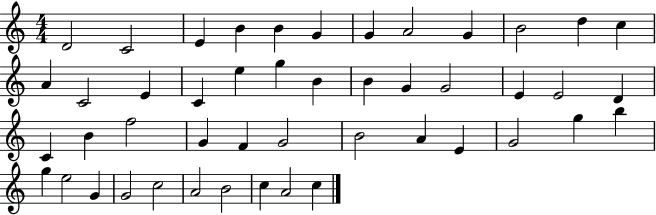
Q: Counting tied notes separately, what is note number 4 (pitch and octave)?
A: B4